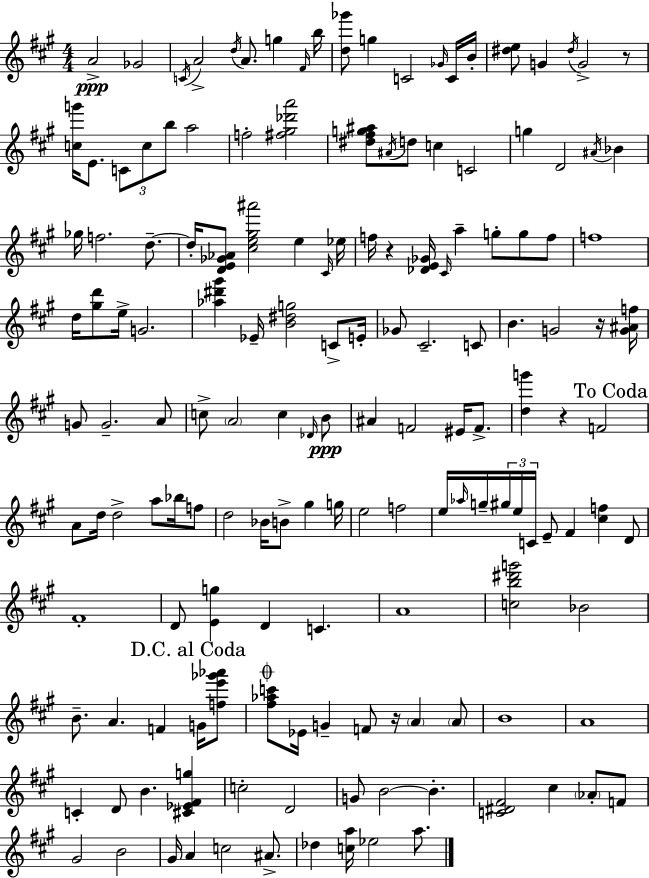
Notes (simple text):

A4/h Gb4/h {C4/s} A4/h {D5/s} A4/e. G5/q {F#4/s} B5/s [D5,Gb6]/e G5/q C4/h {Gb4/s} C4/s B4/s [D#5,E5]/e G4/q {D#5/s} G4/h R/e [C5,G6]/s E4/e. 3(C4/e C5/e B5/e) A5/h F5/h [F#5,G#5,Db6,A6]/h [D#5,F#5,G5,A#5]/e {A#4/s} D5/e C5/q C4/h G5/q D4/h {A#4/s} Bb4/q Gb5/s F5/h. D5/e. D5/s [D4,E4,Gb4,Ab4]/e [C#5,E5,G#5,A#6]/h E5/q {C#4/s} Eb5/s F5/s R/q [Db4,E4,Gb4]/s {C#4/s} A5/q G5/e G5/e F5/e F5/w D5/s [G#5,D6]/e E5/s G4/h. [Ab5,D#6,G#6]/q Eb4/s [B4,D#5,G5]/h C4/e E4/s Gb4/e C#4/h. C4/e B4/q. G4/h R/s [G4,A#4,F5]/s G4/e G4/h. A4/e C5/e A4/h C5/q {Db4/s} B4/e A#4/q F4/h E#4/s F4/e. [D5,G6]/q R/q F4/h A4/e D5/s D5/h A5/e Bb5/s F5/e D5/h Bb4/s B4/e G#5/q G5/s E5/h F5/h E5/s {Ab5/s} G5/s 3(G#5/s E5/s C4/s) E4/e F#4/q [C#5,F5]/q D4/e F#4/w D4/e [E4,G5]/q D4/q C4/q. A4/w [C5,B5,D#6,G6]/h Bb4/h B4/e. A4/q. F4/q G4/s [F5,E6,Gb6,Ab6]/e [F#5,Ab5,C6]/e Eb4/s G4/q F4/e R/s A4/q A4/e B4/w A4/w C4/q D4/e B4/q. [C#4,Eb4,F#4,G5]/q C5/h D4/h G4/e B4/h B4/q. [C4,D#4,F#4]/h C#5/q Ab4/e F4/e G#4/h B4/h G#4/s A4/q C5/h A#4/e. Db5/q [C5,A5]/s Eb5/h A5/e.